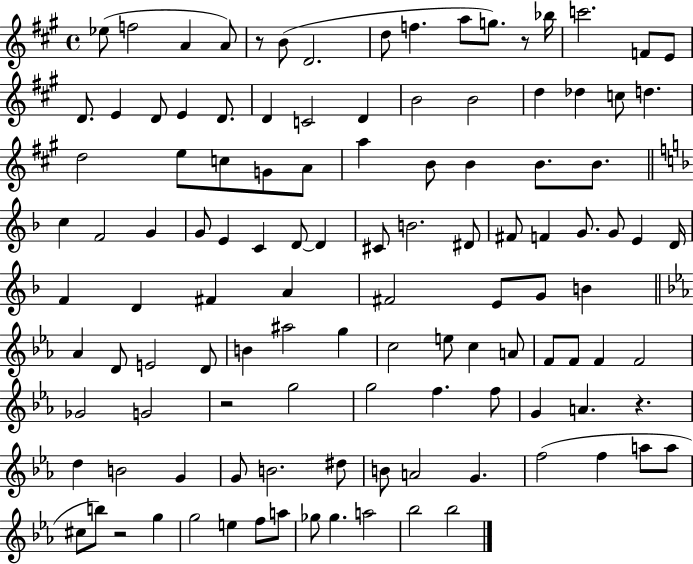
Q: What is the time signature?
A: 4/4